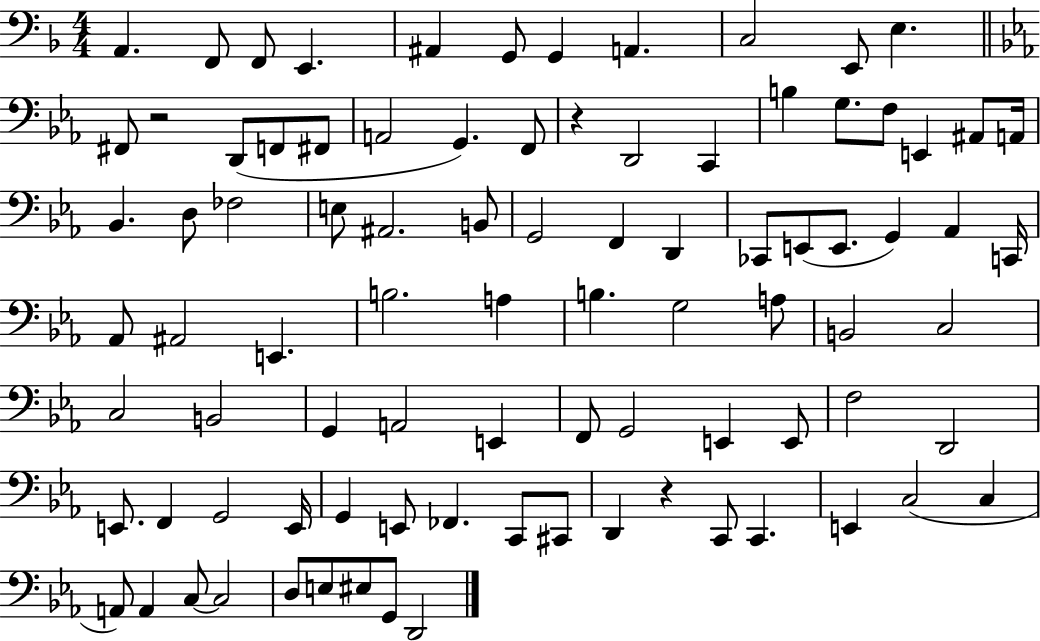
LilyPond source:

{
  \clef bass
  \numericTimeSignature
  \time 4/4
  \key f \major
  a,4. f,8 f,8 e,4. | ais,4 g,8 g,4 a,4. | c2 e,8 e4. | \bar "||" \break \key ees \major fis,8 r2 d,8( f,8 fis,8 | a,2 g,4.) f,8 | r4 d,2 c,4 | b4 g8. f8 e,4 ais,8 a,16 | \break bes,4. d8 fes2 | e8 ais,2. b,8 | g,2 f,4 d,4 | ces,8 e,8( e,8. g,4) aes,4 c,16 | \break aes,8 ais,2 e,4. | b2. a4 | b4. g2 a8 | b,2 c2 | \break c2 b,2 | g,4 a,2 e,4 | f,8 g,2 e,4 e,8 | f2 d,2 | \break e,8. f,4 g,2 e,16 | g,4 e,8 fes,4. c,8 cis,8 | d,4 r4 c,8 c,4. | e,4 c2( c4 | \break a,8) a,4 c8~ c2 | d8 e8 eis8 g,8 d,2 | \bar "|."
}